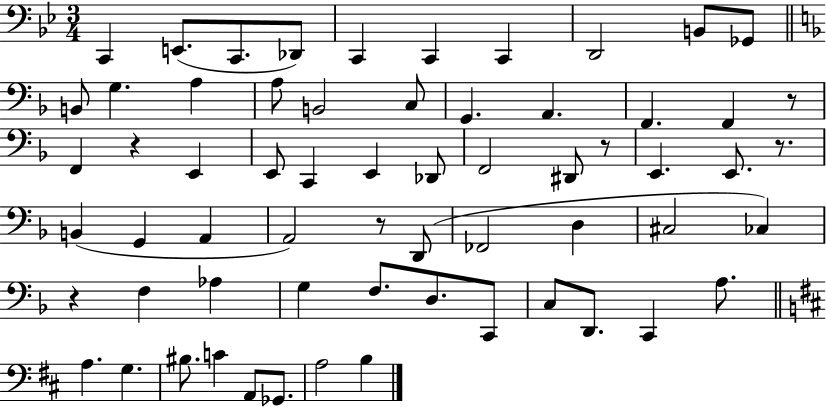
{
  \clef bass
  \numericTimeSignature
  \time 3/4
  \key bes \major
  c,4 e,8.( c,8. des,8) | c,4 c,4 c,4 | d,2 b,8 ges,8 | \bar "||" \break \key f \major b,8 g4. a4 | a8 b,2 c8 | g,4. a,4. | f,4. f,4 r8 | \break f,4 r4 e,4 | e,8 c,4 e,4 des,8 | f,2 dis,8 r8 | e,4. e,8. r8. | \break b,4( g,4 a,4 | a,2) r8 d,8( | fes,2 d4 | cis2 ces4) | \break r4 f4 aes4 | g4 f8. d8. c,8 | c8 d,8. c,4 a8. | \bar "||" \break \key b \minor a4. g4. | bis8. c'4 a,8 ges,8. | a2 b4 | \bar "|."
}